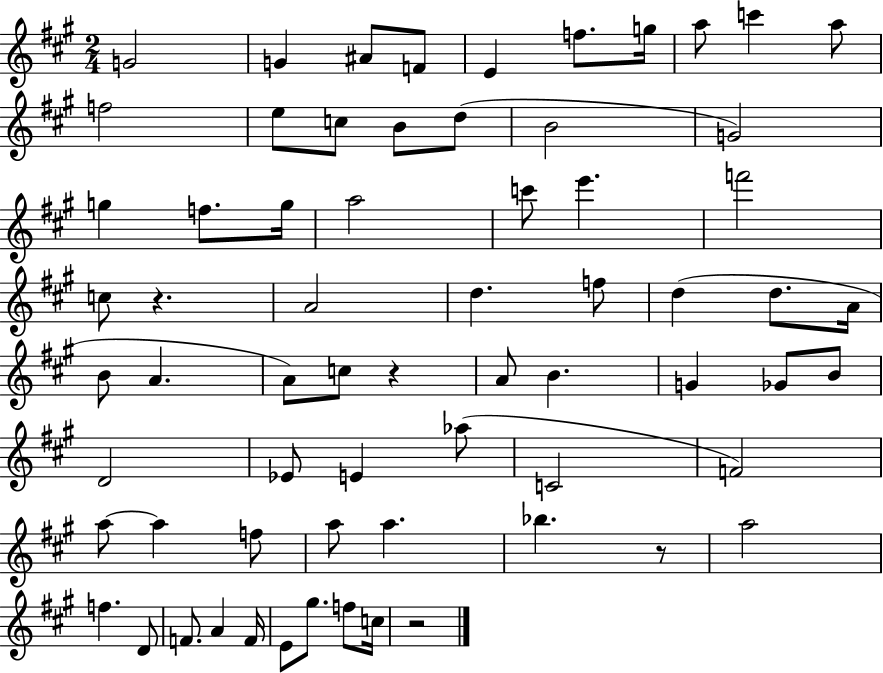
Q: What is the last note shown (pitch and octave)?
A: C5